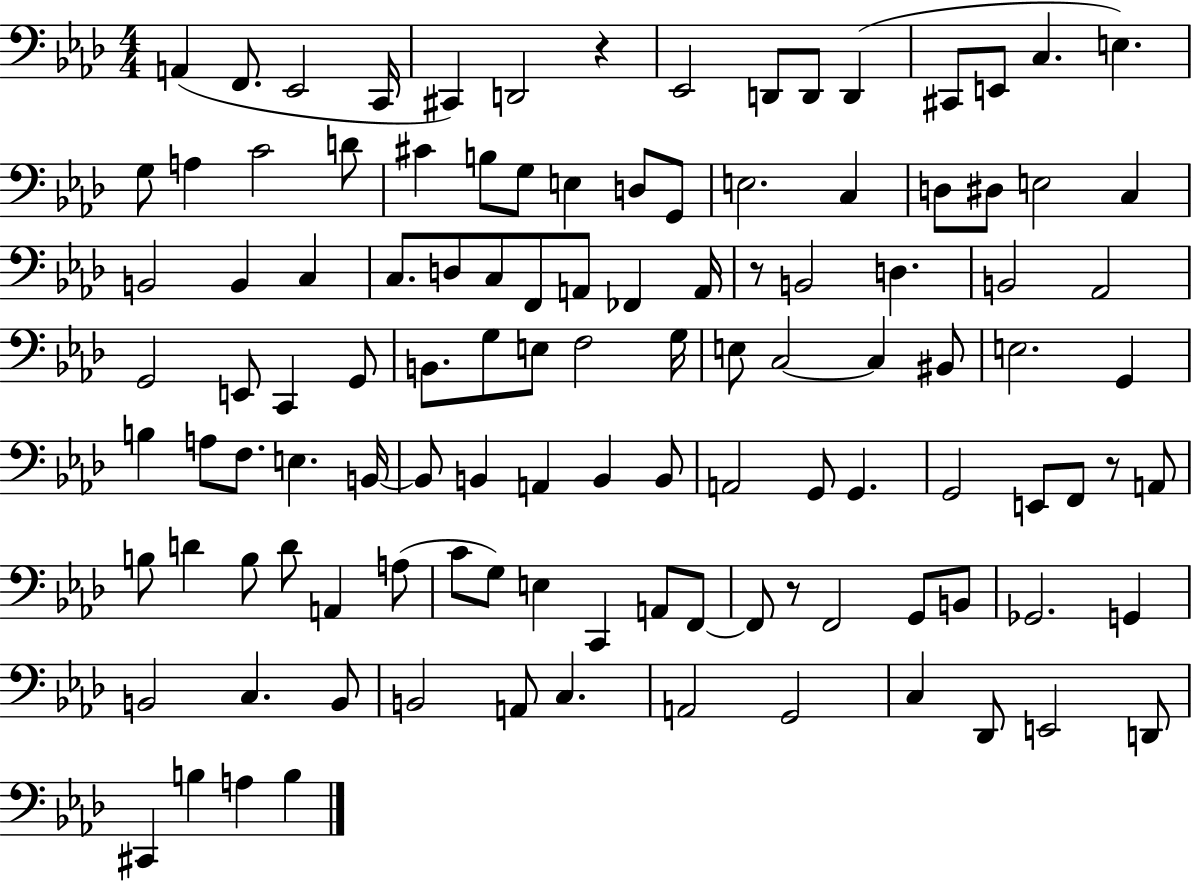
{
  \clef bass
  \numericTimeSignature
  \time 4/4
  \key aes \major
  a,4( f,8. ees,2 c,16 | cis,4) d,2 r4 | ees,2 d,8 d,8 d,4( | cis,8 e,8 c4. e4.) | \break g8 a4 c'2 d'8 | cis'4 b8 g8 e4 d8 g,8 | e2. c4 | d8 dis8 e2 c4 | \break b,2 b,4 c4 | c8. d8 c8 f,8 a,8 fes,4 a,16 | r8 b,2 d4. | b,2 aes,2 | \break g,2 e,8 c,4 g,8 | b,8. g8 e8 f2 g16 | e8 c2~ c4 bis,8 | e2. g,4 | \break b4 a8 f8. e4. b,16~ | b,8 b,4 a,4 b,4 b,8 | a,2 g,8 g,4. | g,2 e,8 f,8 r8 a,8 | \break b8 d'4 b8 d'8 a,4 a8( | c'8 g8) e4 c,4 a,8 f,8~ | f,8 r8 f,2 g,8 b,8 | ges,2. g,4 | \break b,2 c4. b,8 | b,2 a,8 c4. | a,2 g,2 | c4 des,8 e,2 d,8 | \break cis,4 b4 a4 b4 | \bar "|."
}